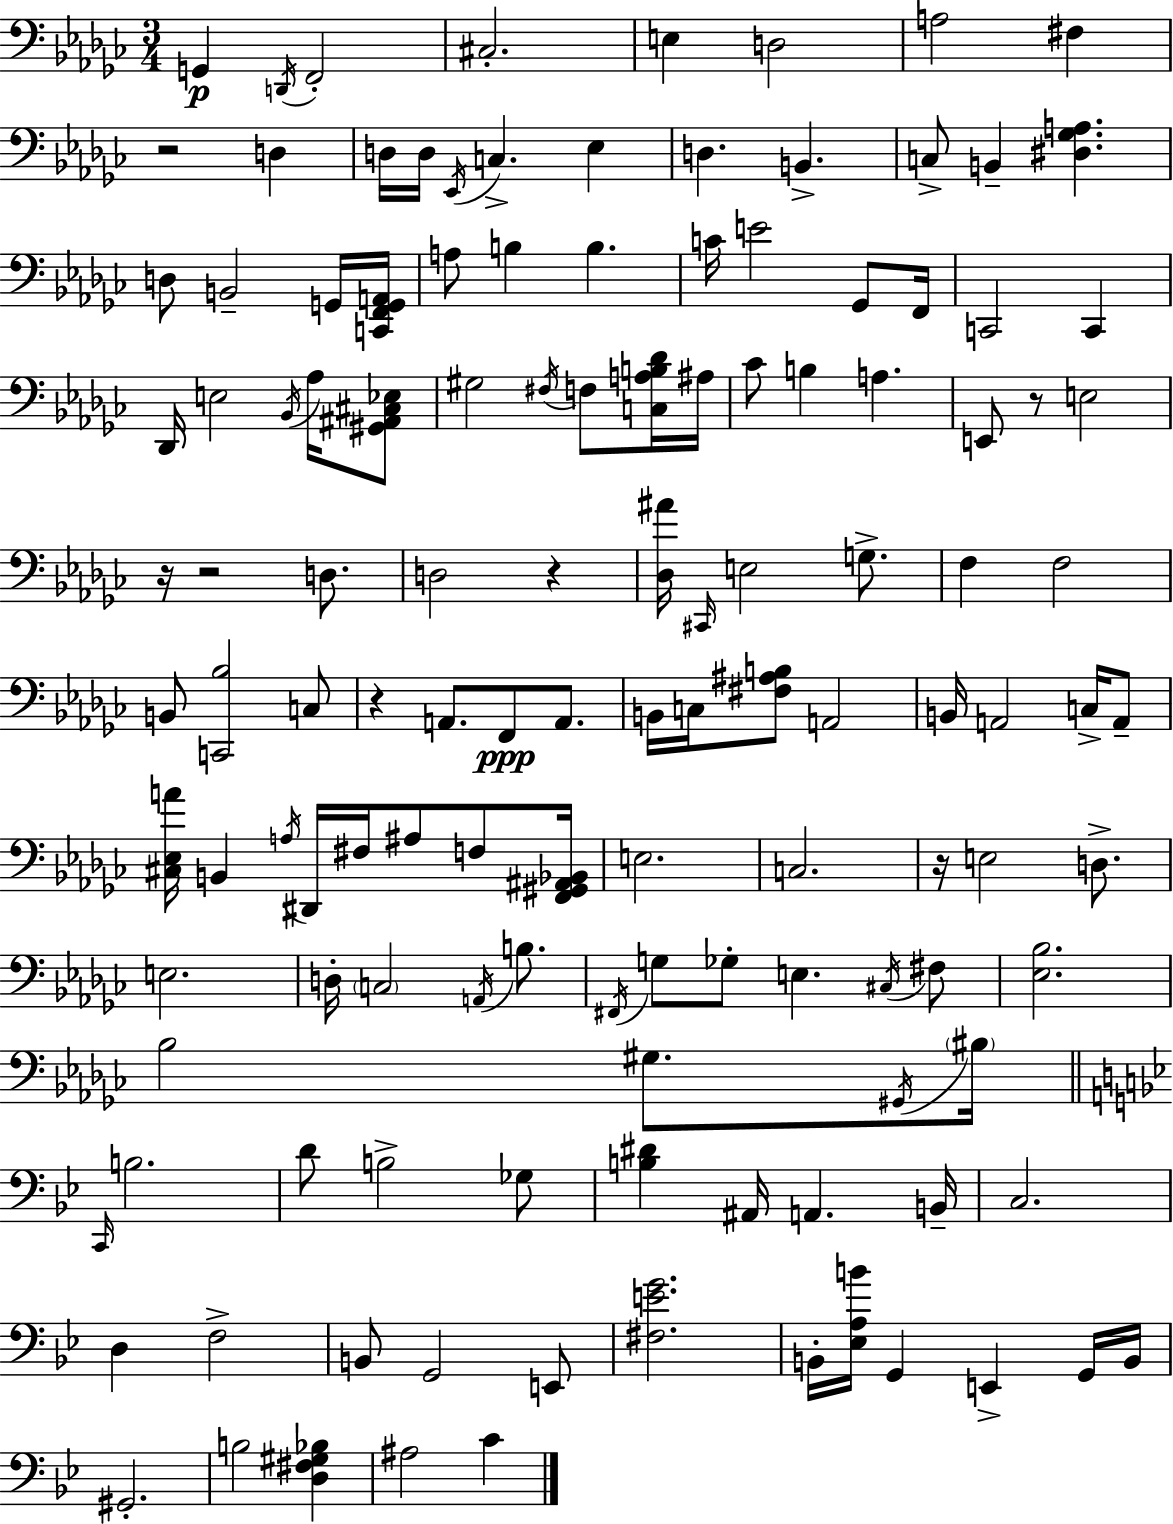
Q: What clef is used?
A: bass